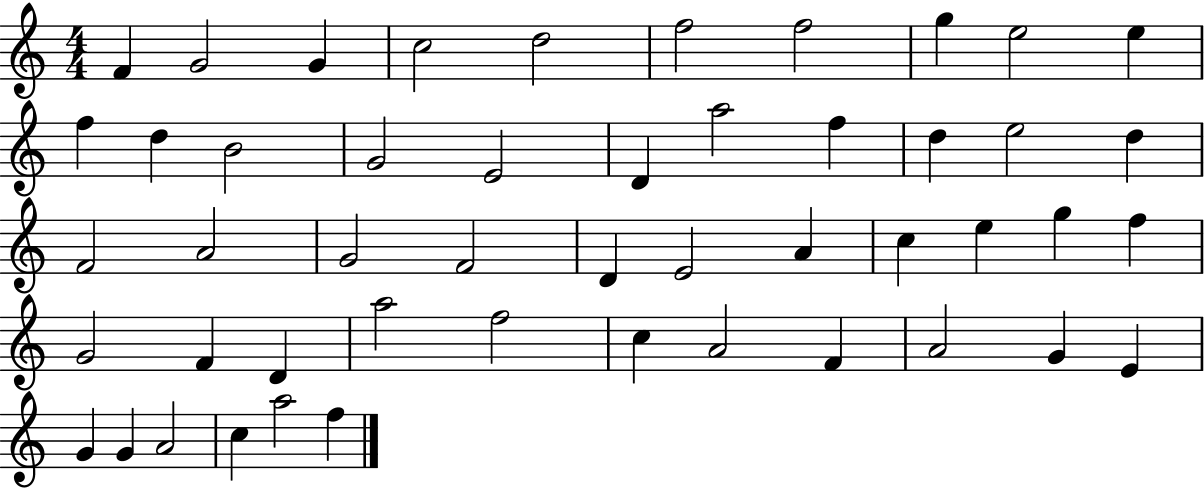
{
  \clef treble
  \numericTimeSignature
  \time 4/4
  \key c \major
  f'4 g'2 g'4 | c''2 d''2 | f''2 f''2 | g''4 e''2 e''4 | \break f''4 d''4 b'2 | g'2 e'2 | d'4 a''2 f''4 | d''4 e''2 d''4 | \break f'2 a'2 | g'2 f'2 | d'4 e'2 a'4 | c''4 e''4 g''4 f''4 | \break g'2 f'4 d'4 | a''2 f''2 | c''4 a'2 f'4 | a'2 g'4 e'4 | \break g'4 g'4 a'2 | c''4 a''2 f''4 | \bar "|."
}